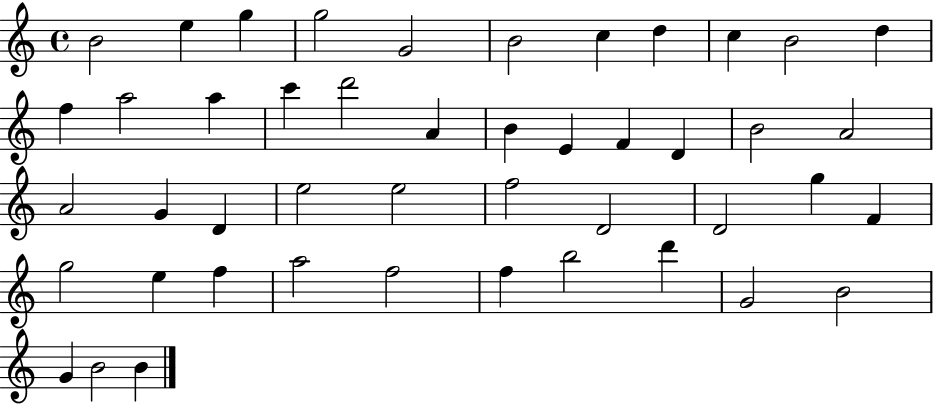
{
  \clef treble
  \time 4/4
  \defaultTimeSignature
  \key c \major
  b'2 e''4 g''4 | g''2 g'2 | b'2 c''4 d''4 | c''4 b'2 d''4 | \break f''4 a''2 a''4 | c'''4 d'''2 a'4 | b'4 e'4 f'4 d'4 | b'2 a'2 | \break a'2 g'4 d'4 | e''2 e''2 | f''2 d'2 | d'2 g''4 f'4 | \break g''2 e''4 f''4 | a''2 f''2 | f''4 b''2 d'''4 | g'2 b'2 | \break g'4 b'2 b'4 | \bar "|."
}